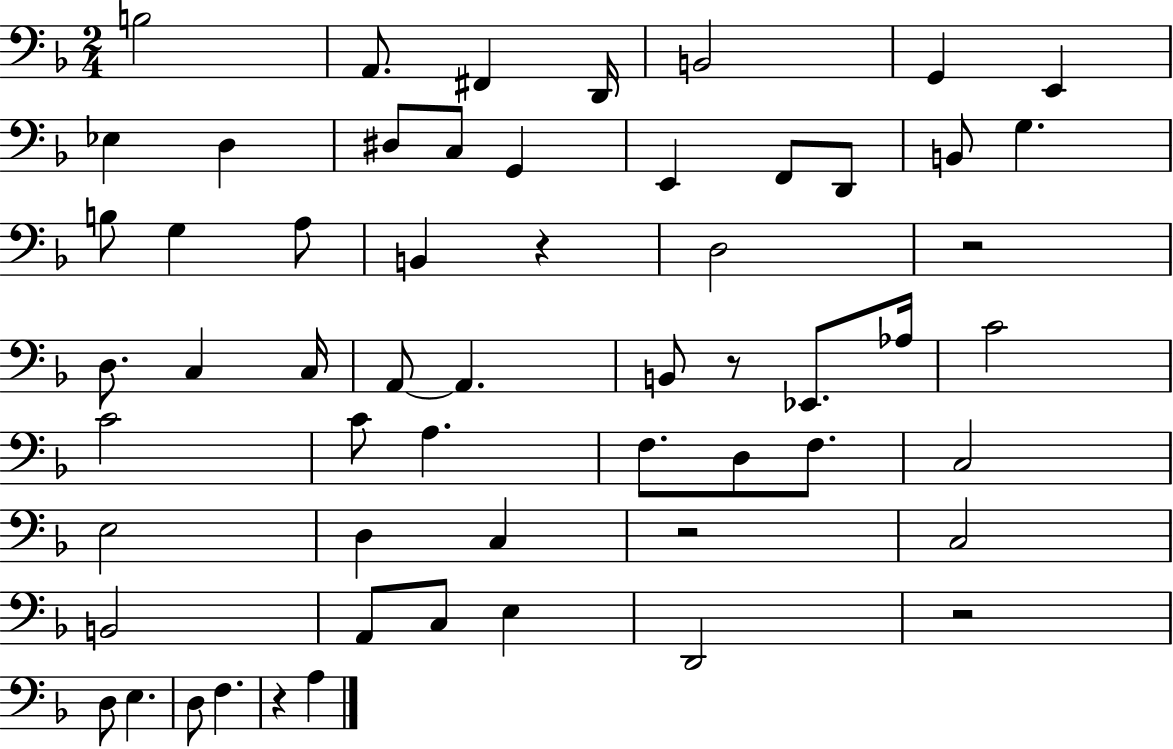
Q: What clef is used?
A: bass